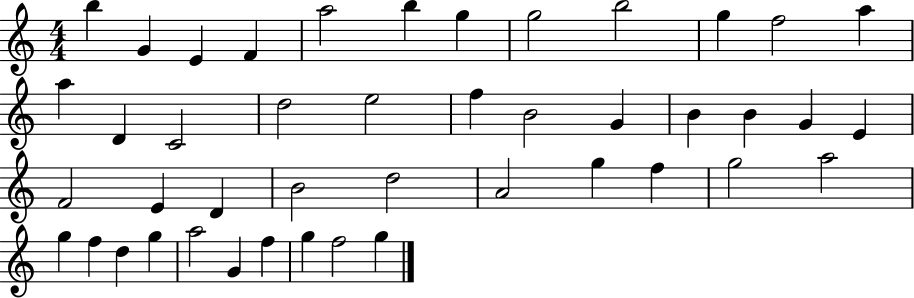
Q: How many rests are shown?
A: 0